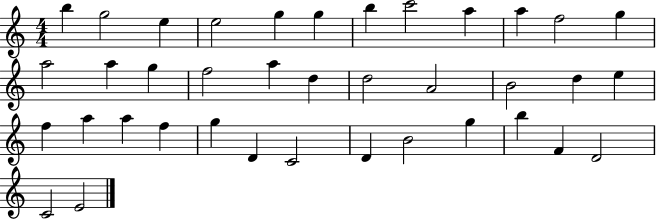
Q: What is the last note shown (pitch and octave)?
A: E4